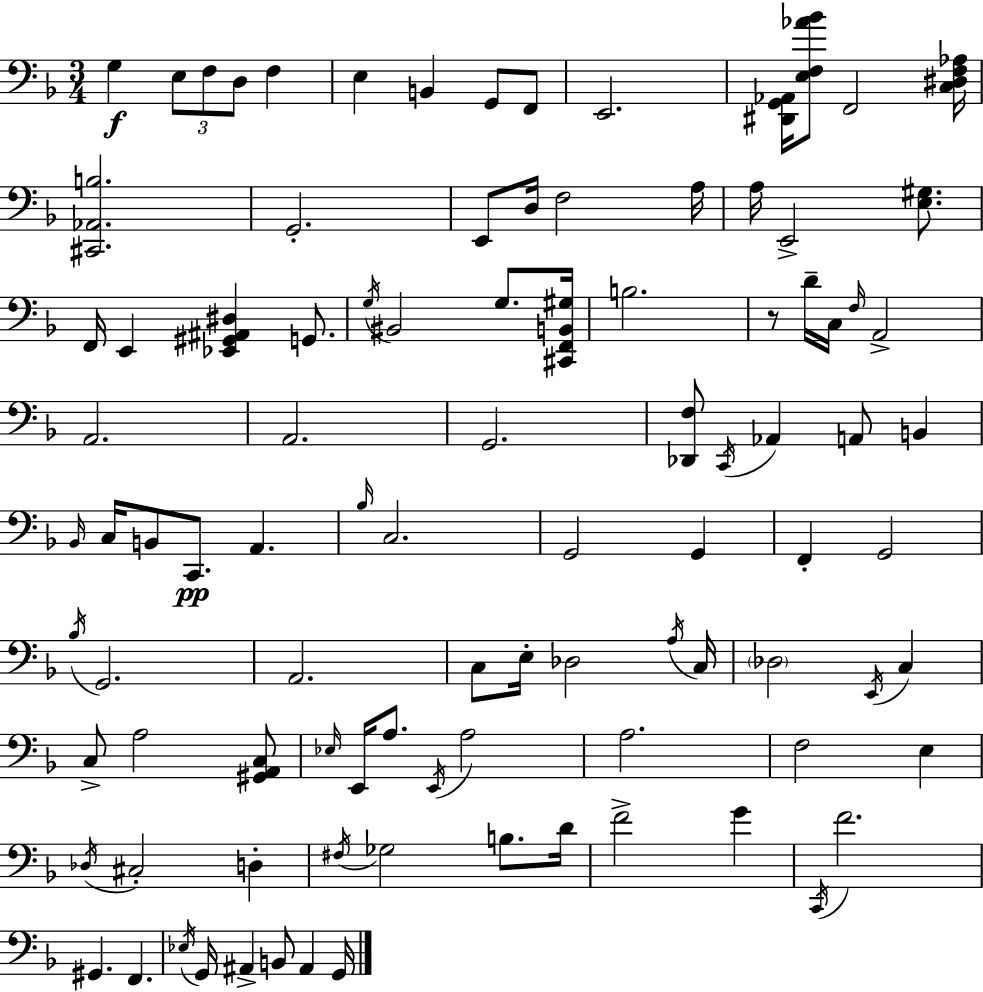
G3/q 3(E3/e F3/e D3/e) F3/q E3/q B2/q G2/e F2/e E2/h. [D#2,G2,Ab2]/s [E3,F3,Ab4,Bb4]/e F2/h [C3,D#3,F3,Ab3]/s [C#2,Ab2,B3]/h. G2/h. E2/e D3/s F3/h A3/s A3/s E2/h [E3,G#3]/e. F2/s E2/q [Eb2,G#2,A#2,D#3]/q G2/e. {G3/s} B#2/h G3/e. [C#2,F2,B2,G#3]/s B3/h. R/e D4/s C3/s {F3/s} A2/h A2/h. A2/h. G2/h. [Db2,F3]/e {C2/s} Ab2/q A2/e B2/q {Bb2/s} C3/s B2/e C2/e. A2/q. {Bb3/s} C3/h. G2/h G2/q F2/q G2/h {Bb3/s} G2/h. A2/h. C3/e E3/s Db3/h {A3/s} C3/s Db3/h {E2/s} C3/q C3/e A3/h [G#2,A2,C3]/e {Eb3/s} E2/s A3/e. {E2/s} A3/h A3/h. F3/h E3/q {Db3/s} C#3/h D3/q {F#3/s} Gb3/h B3/e. D4/s F4/h G4/q {C2/s} F4/h. G#2/q. F2/q. {Eb3/s} G2/s A#2/q B2/e A#2/q G2/s